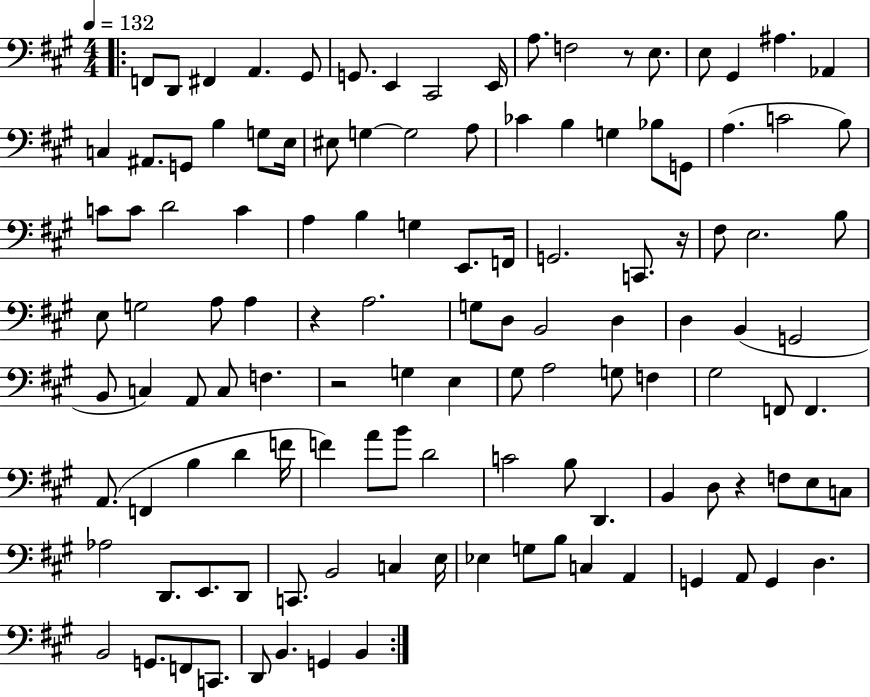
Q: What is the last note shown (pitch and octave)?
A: B2